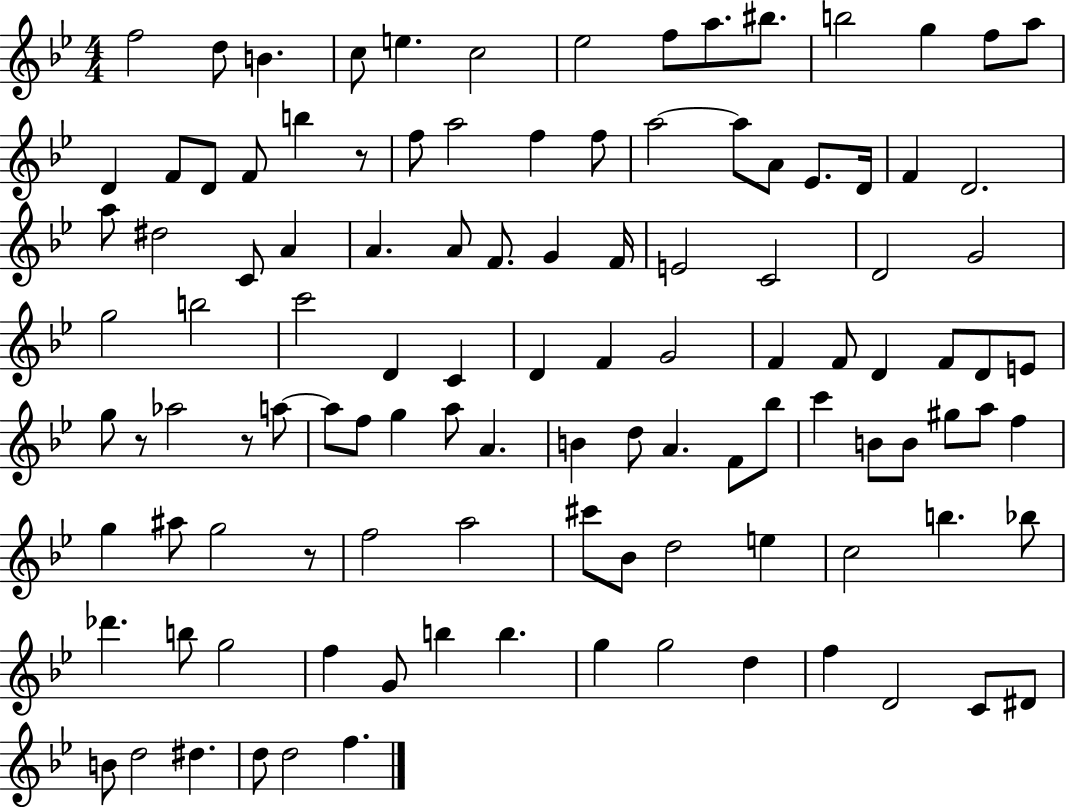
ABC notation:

X:1
T:
M:4/4
L:1/8
K:Bb
f4 d =B3 | c =e3 c4 | e4 f a3/2 ^b3/2 | =b4 g2 f a |
D2 F D F =b2 z | f a4 f2 f | a4- a A E3/2 D/2 | F2 D6 |
a ^d4 C A2 | A3 A F3/2 G2 F/2 | =E4 C4 | D4 G4 |
g4 =b4 | c'4 D2 C2 | D2 F2 G4 | F2 F D2 F D =E |
g z _a4 z =a- | a f g2 a A3 | =B2 d A3 F _b | c'2 =B =B ^g a f2 |
g2 ^a g4 z | f4 a4 | ^c' B d4 =e2 | c4 =b3 _b |
_d'3 =b g4 | f2 G =b2 =b3 | g2 g4 d2 | f2 D4 C ^D |
=B d4 ^d3 | d d4 f3 |]